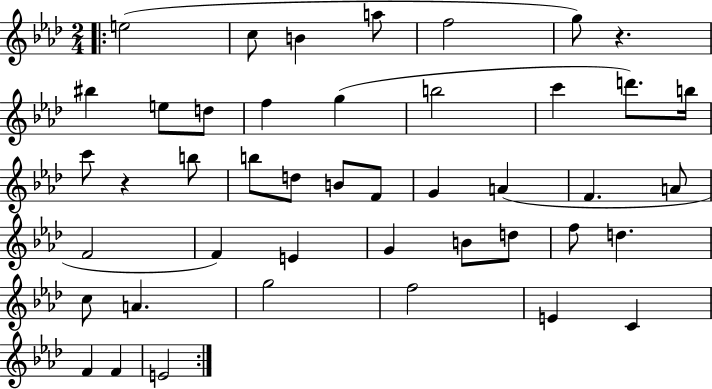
E5/h C5/e B4/q A5/e F5/h G5/e R/q. B#5/q E5/e D5/e F5/q G5/q B5/h C6/q D6/e. B5/s C6/e R/q B5/e B5/e D5/e B4/e F4/e G4/q A4/q F4/q. A4/e F4/h F4/q E4/q G4/q B4/e D5/e F5/e D5/q. C5/e A4/q. G5/h F5/h E4/q C4/q F4/q F4/q E4/h